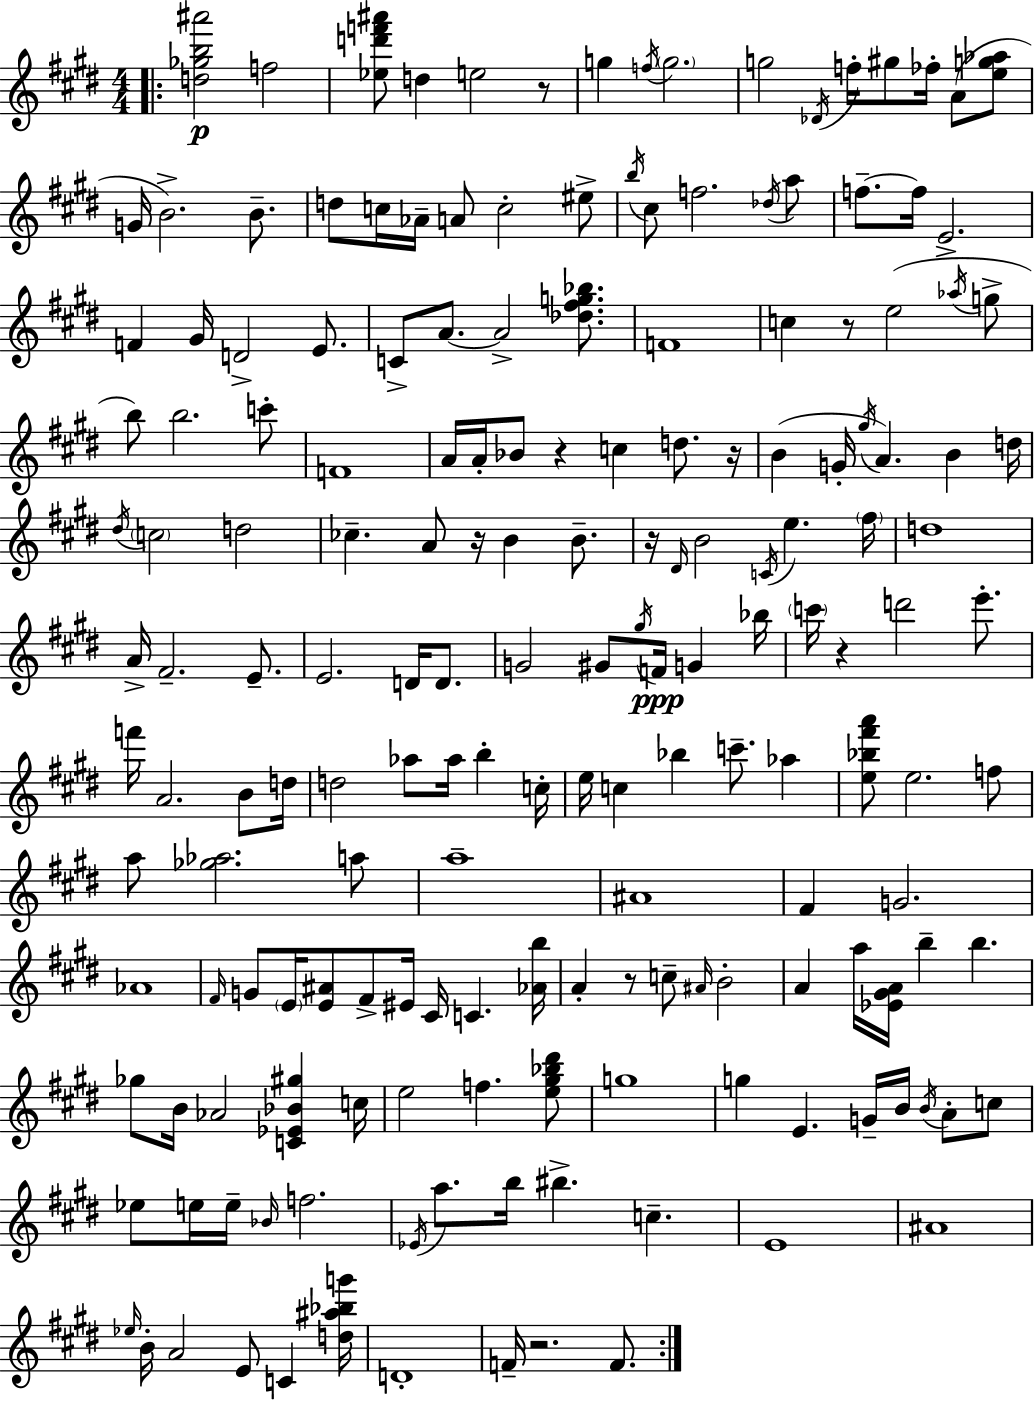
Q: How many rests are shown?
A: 9